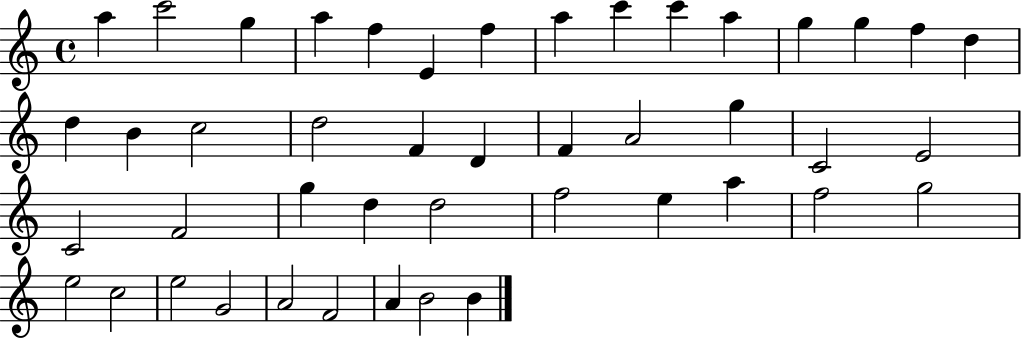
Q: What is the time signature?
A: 4/4